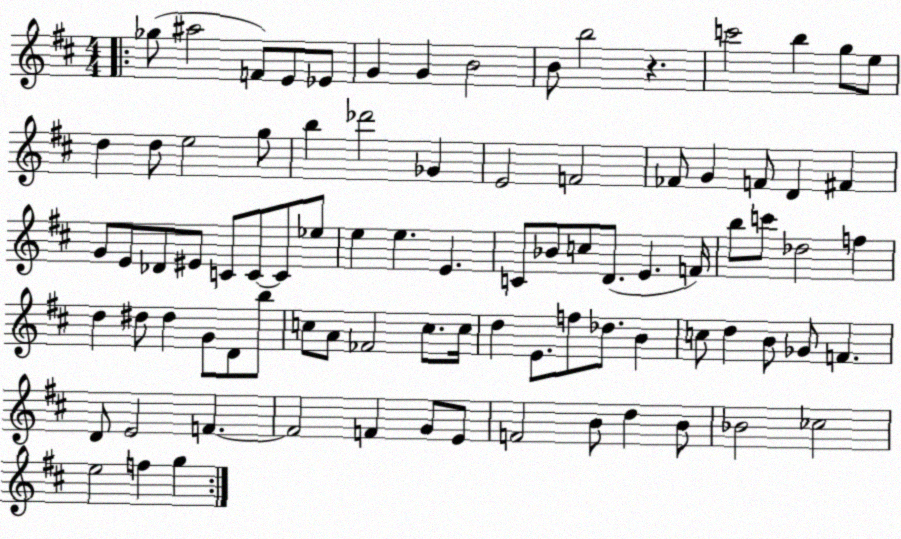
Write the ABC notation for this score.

X:1
T:
M:4/4
L:1/8
K:D
|: (_g ^a4 =F) E _E | G2 G2 B4 | B b4 z3 | =c'4 b2 g e |
d2 d e4 g | b2 _d'4 _G2 | E4 =F4 | _F G2 =F D2 ^F2 |
G E _D ^E =C =C- =C _e | e2 e3 E3 | =C _B =c (D3/2 E3 =F/2) | b =c' _d4 =f2 |
d2 ^d ^d2 G =D b | =c A _F4 =c3/2 =c/2 | d2 E3/2 =f _d3/2 B2 | =c d2 B _G =F3 |
D E4 =F3- | =F4 =F2 G E | =F4 B d2 B | _B4 _c4 |
e4 =f2 g2 :|